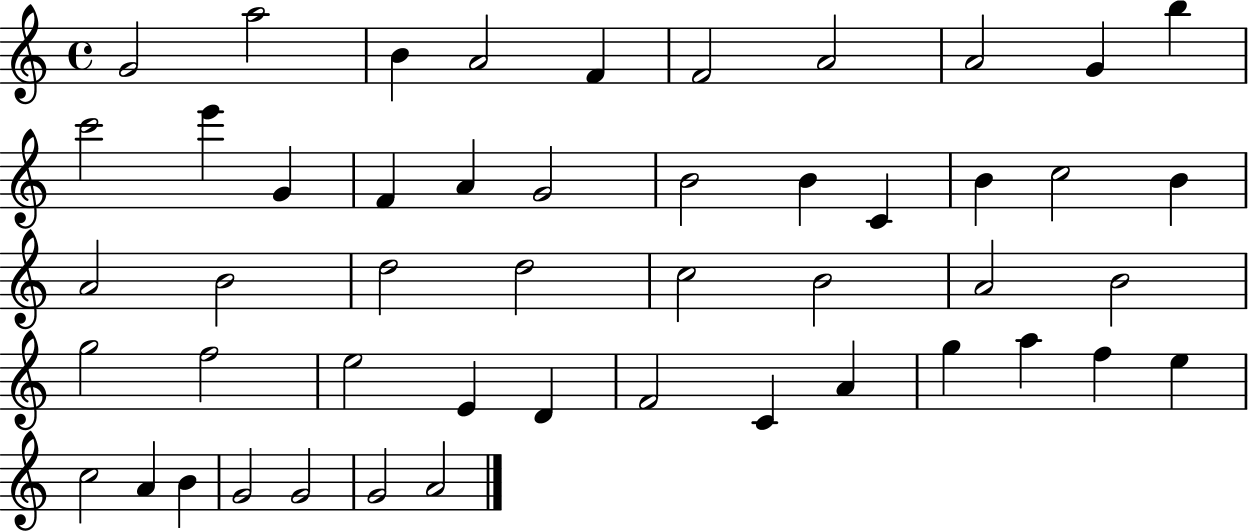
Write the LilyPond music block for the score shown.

{
  \clef treble
  \time 4/4
  \defaultTimeSignature
  \key c \major
  g'2 a''2 | b'4 a'2 f'4 | f'2 a'2 | a'2 g'4 b''4 | \break c'''2 e'''4 g'4 | f'4 a'4 g'2 | b'2 b'4 c'4 | b'4 c''2 b'4 | \break a'2 b'2 | d''2 d''2 | c''2 b'2 | a'2 b'2 | \break g''2 f''2 | e''2 e'4 d'4 | f'2 c'4 a'4 | g''4 a''4 f''4 e''4 | \break c''2 a'4 b'4 | g'2 g'2 | g'2 a'2 | \bar "|."
}